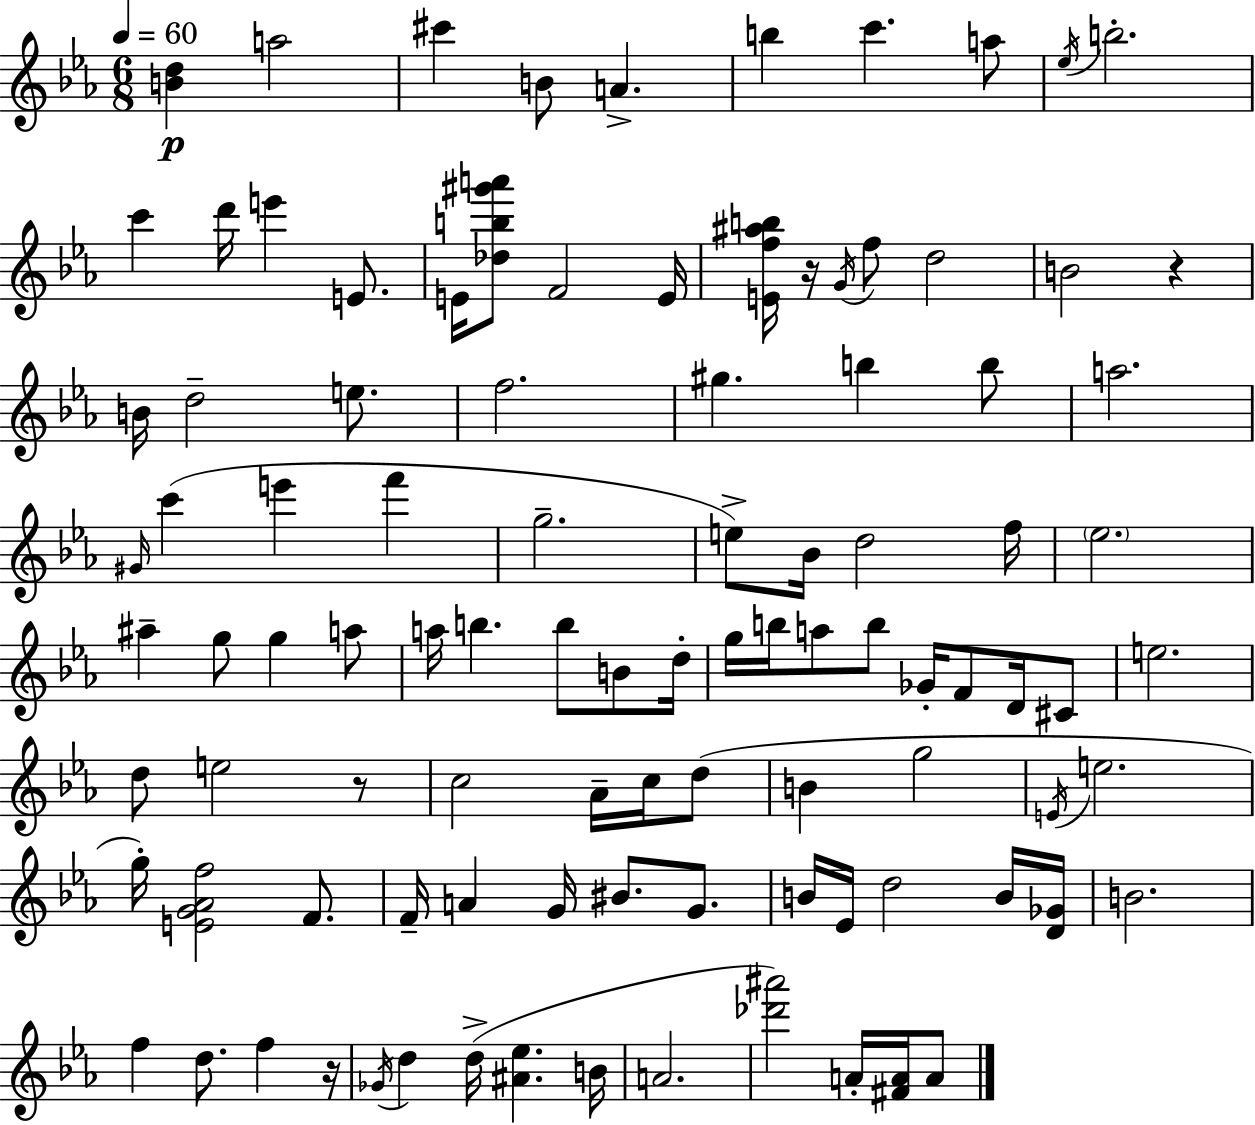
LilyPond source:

{
  \clef treble
  \numericTimeSignature
  \time 6/8
  \key c \minor
  \tempo 4 = 60
  <b' d''>4\p a''2 | cis'''4 b'8 a'4.-> | b''4 c'''4. a''8 | \acciaccatura { ees''16 } b''2.-. | \break c'''4 d'''16 e'''4 e'8. | e'16 <des'' b'' gis''' a'''>8 f'2 e'16 | <e' f'' ais'' b''>16 r16 \acciaccatura { g'16 } f''8 d''2 | b'2 r4 | \break b'16 d''2-- e''8. | f''2. | gis''4. b''4 b''8 | a''2. | \break \grace { gis'16 } c'''4( e'''4 f'''4 | g''2.-- | e''8->) bes'16 d''2 f''16 | \parenthesize ees''2. | \break ais''4-- g''8 g''4 a''8 | a''16 b''4. b''8 b'8 d''16-. | g''16 b''16 a''8 b''8 ges'16-. f'8 d'16 cis'8 | e''2. | \break d''8 e''2 r8 | c''2 aes'16-- c''16 d''8( | b'4 g''2 | \acciaccatura { e'16 } e''2. | \break g''16-.) <e' g' aes' f''>2 f'8. | f'16-- a'4 g'16 bis'8. g'8. | b'16 ees'16 d''2 b'16 <d' ges'>16 | b'2. | \break f''4 d''8. f''4 r16 | \acciaccatura { ges'16 } d''4 d''16->( <ais' ees''>4. b'16 | a'2. | <des''' ais'''>2) a'16-. <fis' a'>16 a'8 | \break \bar "|."
}